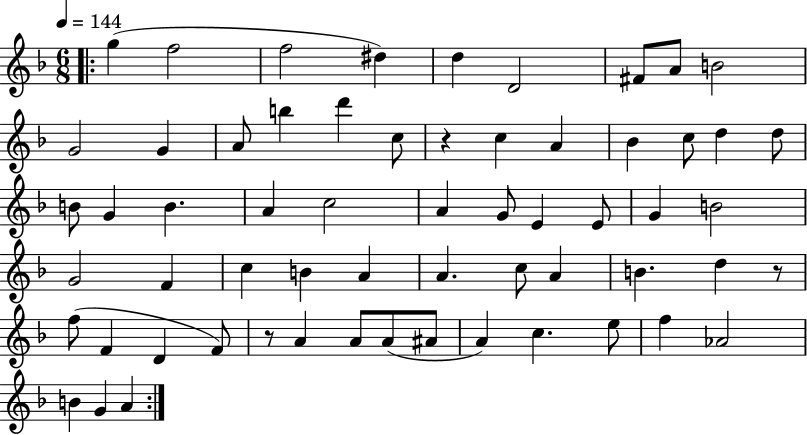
X:1
T:
M:6/8
L:1/8
Q:1/4=144
K:F
|: (g2 f4 | f4 ^d2) | d2 D4 | ^F A =B4 |
G4 G2 | A =b2 d'2 c | z2 c2 A2 | B2 c d2 d |
=B G2 =B3 | A2 c4 | A2 G E2 E | G2 =B4 |
G4 F2 | c2 =B2 A2 | A3 c A2 | =B3 d2 z |
(f F2 D2 F) | z A2 A (A ^A | A2) c3 e | f2 _A4 |
=B2 G2 A2 :|